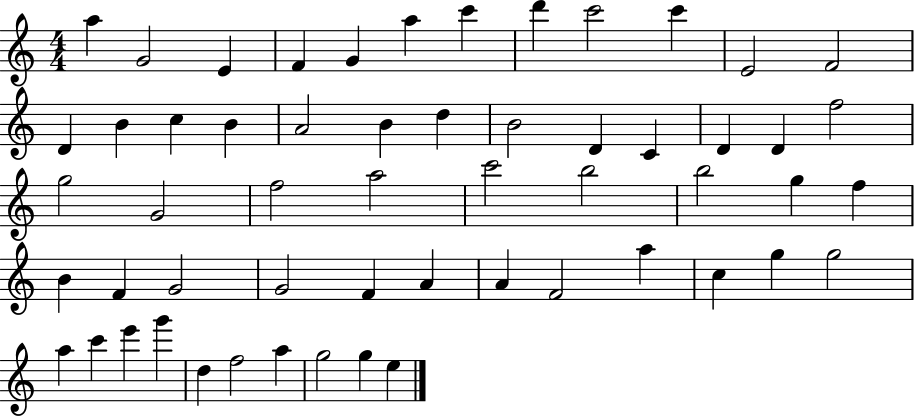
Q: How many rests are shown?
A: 0